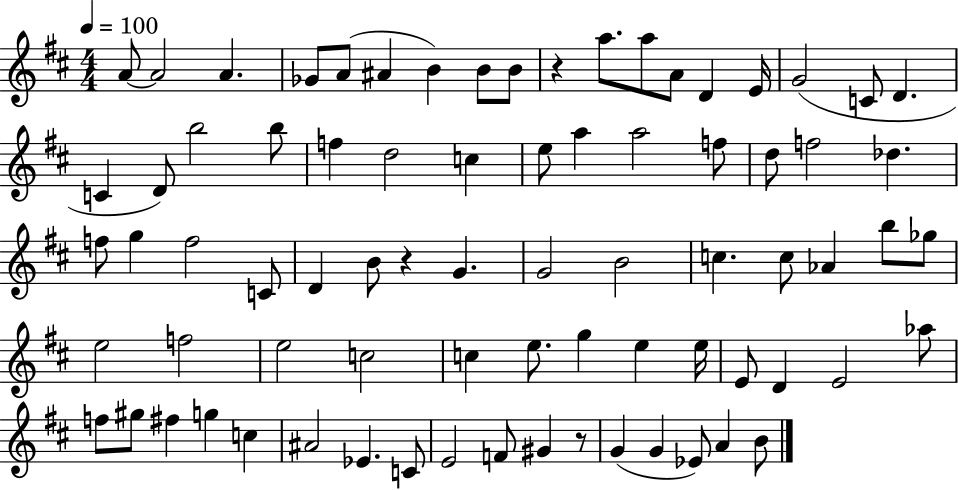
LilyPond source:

{
  \clef treble
  \numericTimeSignature
  \time 4/4
  \key d \major
  \tempo 4 = 100
  a'8~ a'2 a'4. | ges'8 a'8( ais'4 b'4) b'8 b'8 | r4 a''8. a''8 a'8 d'4 e'16 | g'2( c'8 d'4. | \break c'4 d'8) b''2 b''8 | f''4 d''2 c''4 | e''8 a''4 a''2 f''8 | d''8 f''2 des''4. | \break f''8 g''4 f''2 c'8 | d'4 b'8 r4 g'4. | g'2 b'2 | c''4. c''8 aes'4 b''8 ges''8 | \break e''2 f''2 | e''2 c''2 | c''4 e''8. g''4 e''4 e''16 | e'8 d'4 e'2 aes''8 | \break f''8 gis''8 fis''4 g''4 c''4 | ais'2 ees'4. c'8 | e'2 f'8 gis'4 r8 | g'4( g'4 ees'8) a'4 b'8 | \break \bar "|."
}